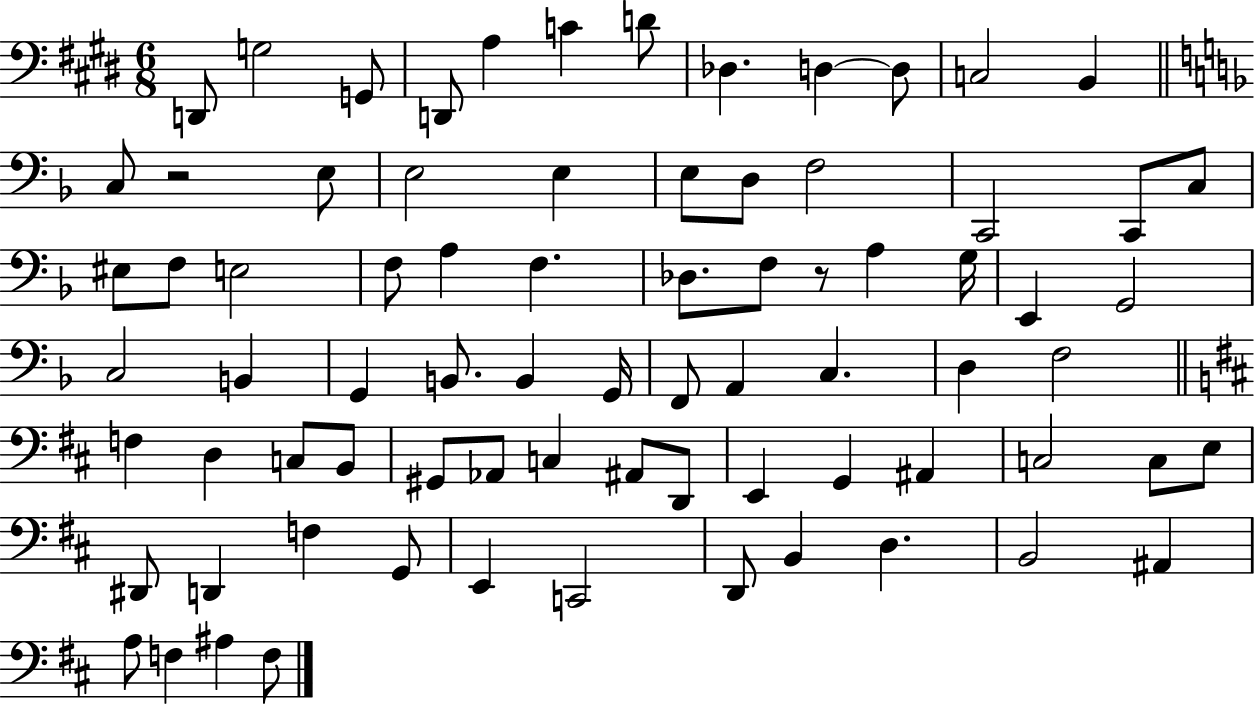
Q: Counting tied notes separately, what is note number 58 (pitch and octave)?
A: C3